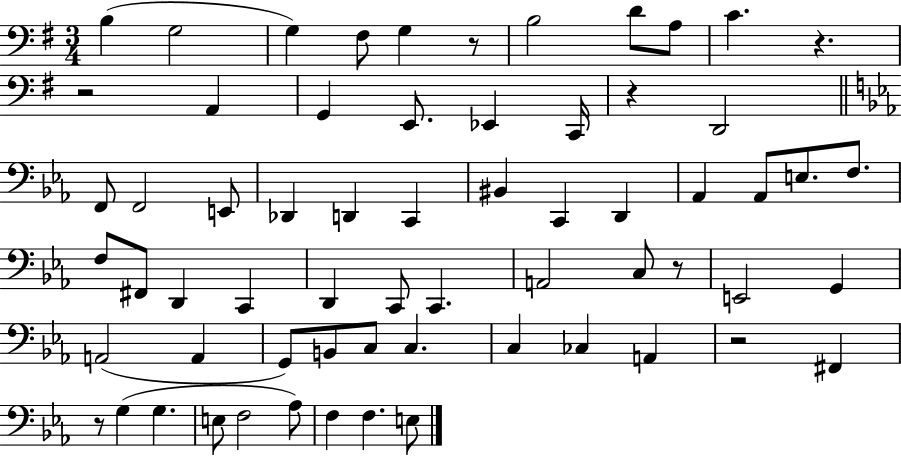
X:1
T:
M:3/4
L:1/8
K:G clef=bass
(B,2 G,4 | G,2) F, G,2 z | B,4 D A, | C3 z3 |
z4 A,,2 | G,,2 E,,3/2 _E,,2 C,,/2 | z2 D,,4 ||
K:Eb clef=bass
F,, F,,4 =E,, | _D,,2 =D,,2 C,,2 | ^B,,2 C,,2 D,,2 | A,,2 A,, =E,3/2 F,3/2 |
F, ^F,, D,,2 C,,2 | D,,2 C,, C,,3 | =A,,4 C, z | =E,,4 G,,2 |
(=A,,4 =A,,2 | G,,) =B,, C, C,3 | C,2 _C,2 =A,,2 | z4 ^F,,2 |
z (G,2 G,3 | =E, F,4 A,) | F,2 F,3 =E, |]